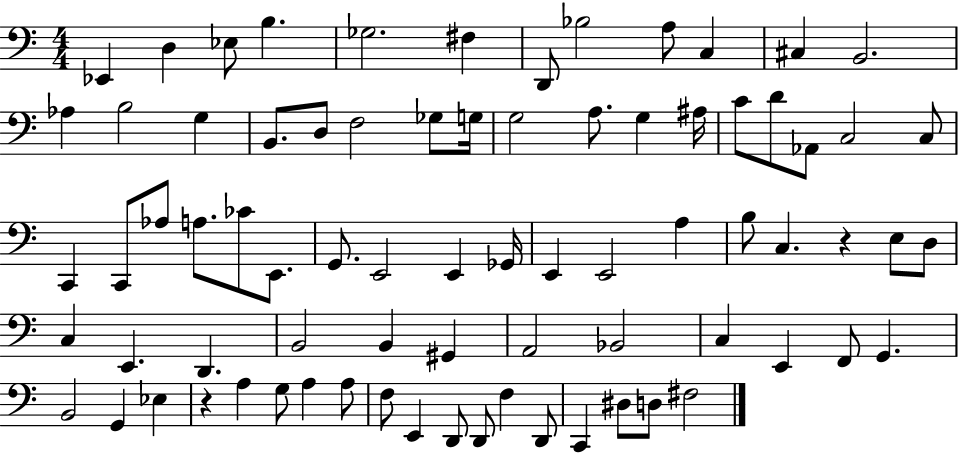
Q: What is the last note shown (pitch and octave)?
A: F#3